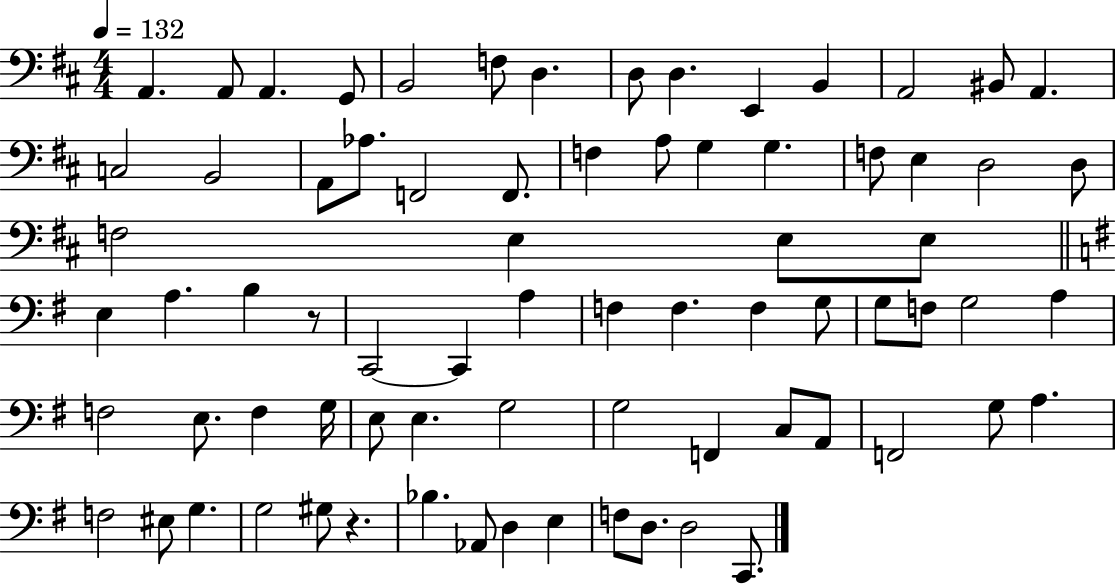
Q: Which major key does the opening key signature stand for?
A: D major